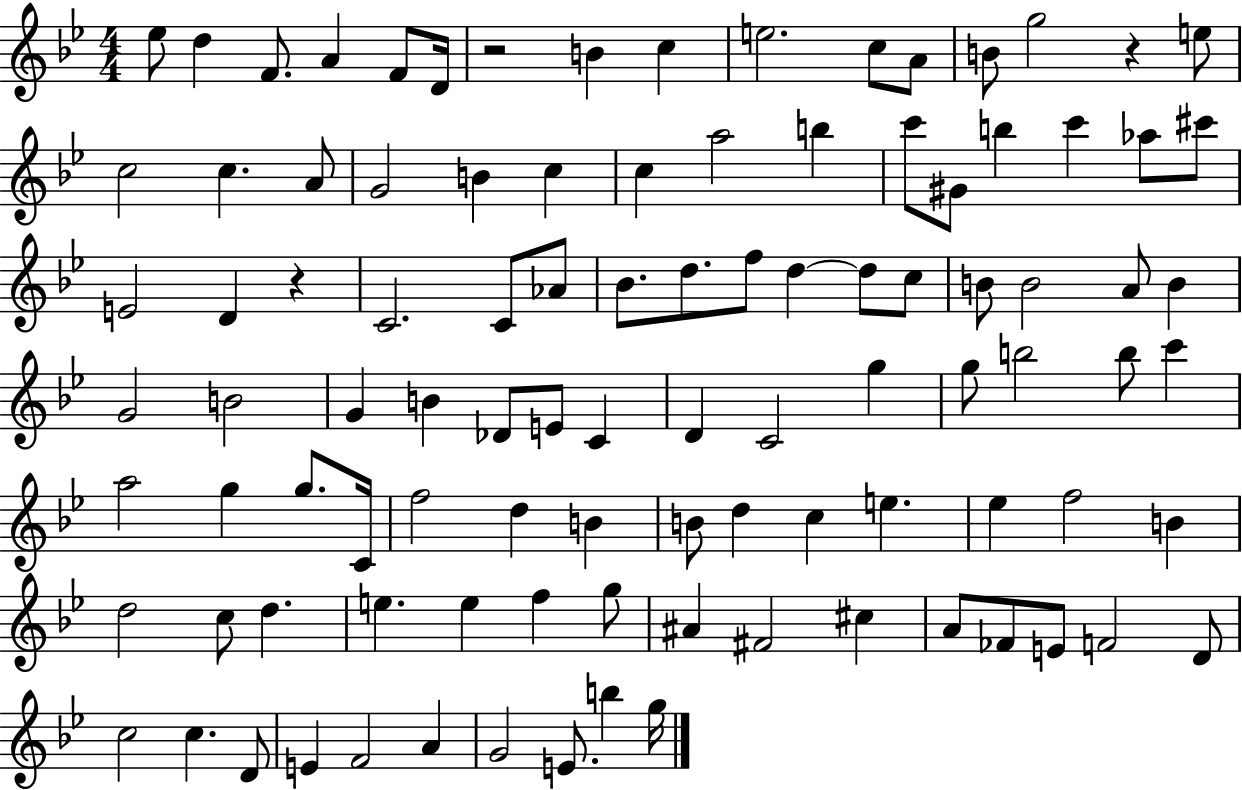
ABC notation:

X:1
T:
M:4/4
L:1/8
K:Bb
e d2 F3/2 A2 F D/2 | z4 =B2 c2 | =e6 c A | =B g4 z2 =e |
c4 c3 A | G4 =B2 c2 | c2 a4 =b2 | c' ^G =b2 c'2 _a ^c' |
=E4 D2 z2 | C6 C _A | B3/2 d3/2 f d2- d c | =B =B4 A =B2 |
G4 =B4 | G2 =B2 _D =E C2 | D2 C4 g2 | g =b4 =b c'2 |
a4 g2 g3/2 C/2 | f4 d2 =B2 | =B d2 c2 =e3 | e2 f4 =B2 |
d4 c d3 | =e3 =e2 f2 g | ^A2 ^F4 ^c2 | A _F =E =F4 D |
c4 c3 D | =E2 F4 A2 | G4 =E3/2 =b2 g/2 |]